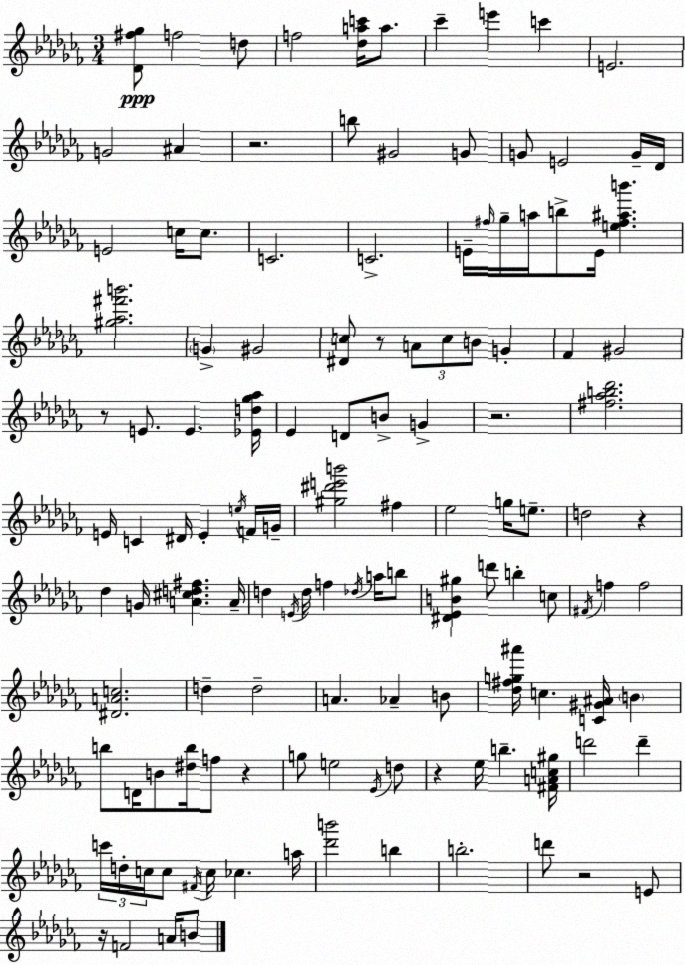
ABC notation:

X:1
T:
M:3/4
L:1/8
K:Abm
!ppp![D^fg] =f4 =d | =f4 [d=a=c']/2 =a3/2 | !tenuto!c'2 =e'2 =c'2 | =E6 |
=G4 ^A2 | z6 | =b ^G4 =G | =G =E4 !tenuto!=G/2 D/2 |
=E4 =c/2 =c3/2 | =C6 | !accent!=C6 | !tenuto!=E/2 {^f/2} !tenuto!g/2 =a/2 !accent!=b =E/2 [=e^f^a=b']3 |
[^ga^f'=b']6 | !accent!=G2 ^G4 | [^D=c] z (3=A =c =B .=G2 | F2 ^G4 |
z =E3/2 =E3 [_E=dga]/2 | E2 =D !accent!=B !accent!=G2 | z6 | [^fa=bd']6 |
=E/2 =C2 ^D/2 .=E2 {/=e/2} =F/2 !tenuto!=G/2 | [^g^d'=e'=b']4 ^f2 | e4 =g/2 !tenuto!=e3/2 | =d4 z2 |
d2 =G/2 [=A^c=d^f]3 !tenuto!=A/2 | =d2 {/=E/2} =d/2 =f2 {/_d/2} =a/2 =b | [^DE=B^g]2 =d' .=b2 =c | {/^F/2} =f2 =f4 |
[^D=A=c]6 | !tenuto!=d2 !tenuto!=d4 | =A3 !tenuto!_A2 =B | [d^f=g^a']/2 =c3 [=C^G^A]/2 =B2 |
=b =D/2 =B [^d=b]/2 =f z2 | =g =e4 {/_E/2} =d | z2 e/2 !tenuto!=b3 [^F=A=c^g]/2 | =d'4 !tenuto!=d'2 |
(3=c'/2 .=d/2 =c/2 =c {/^F/2} =c/2 _c3 =a/2 | [d'=b']4 =b2 | .=b6 | =d' z4 =E |
z/2 =F4 =A/2 =B |]